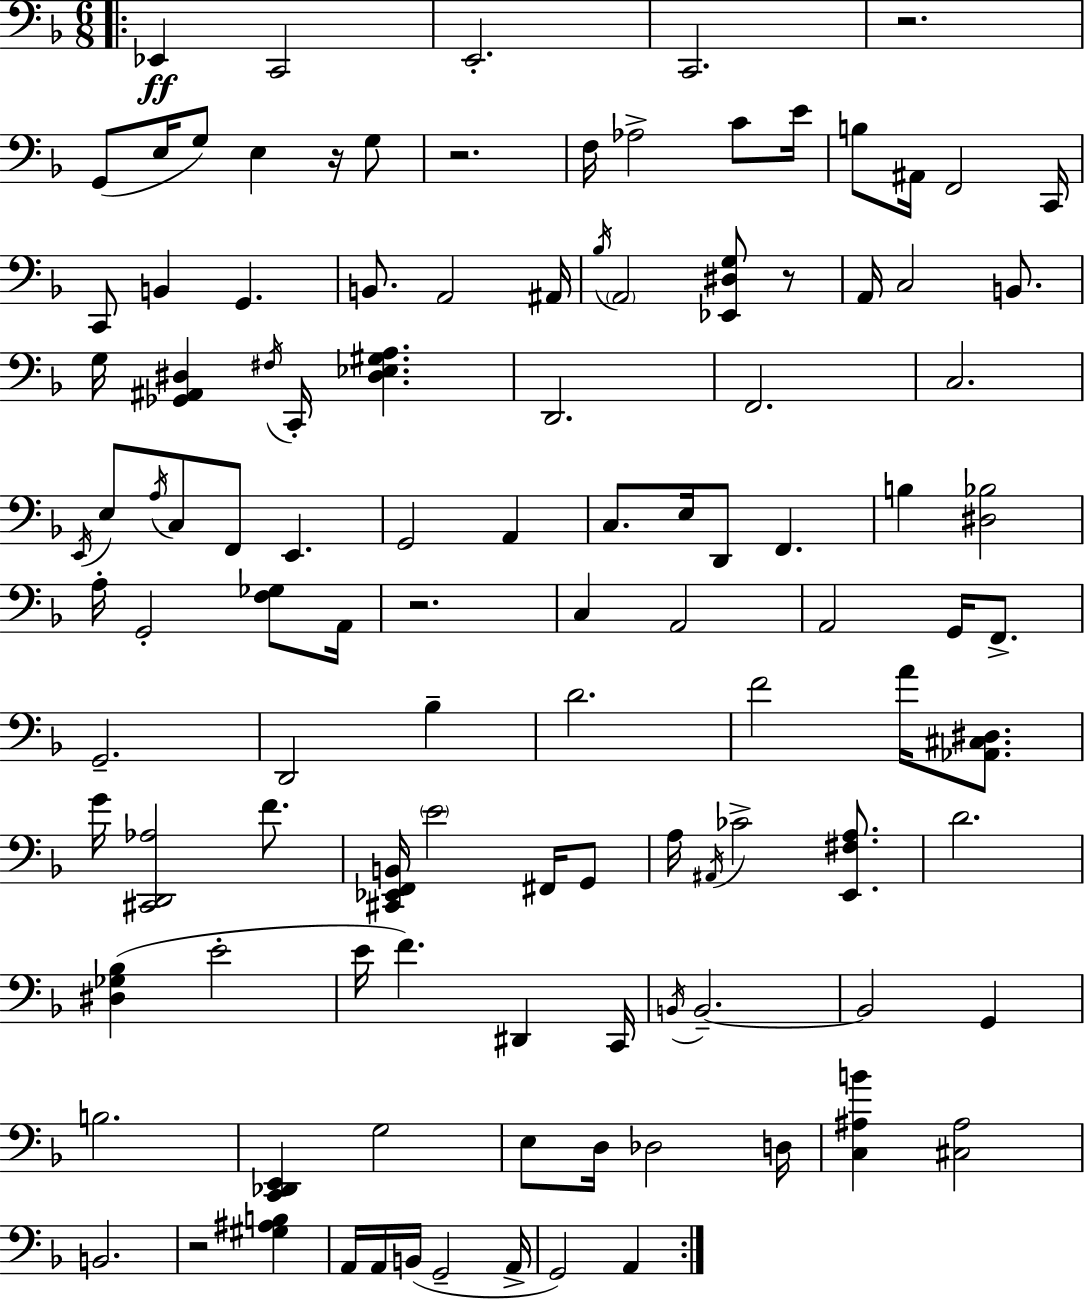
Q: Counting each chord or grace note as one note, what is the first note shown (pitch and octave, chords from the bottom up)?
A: Eb2